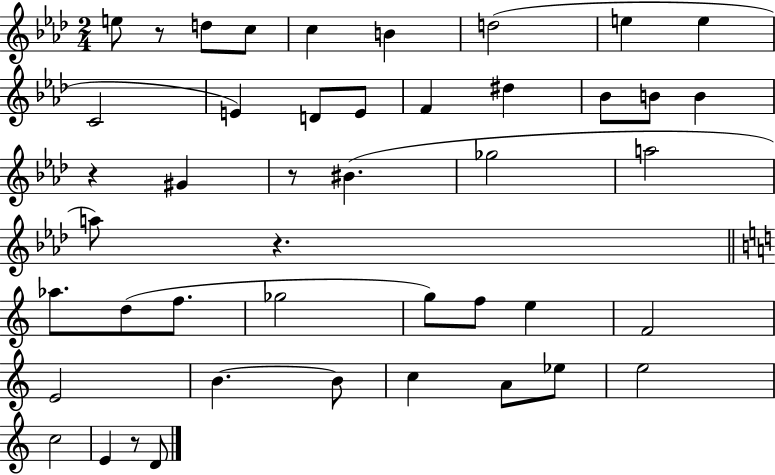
X:1
T:
M:2/4
L:1/8
K:Ab
=e z =d c | c2 =B2 | (=d4 | =e2 =e2 |
C4 | =E2) =D =E | F2 ^d2 | B =B =B2 |
z2 ^G2 | z (^B3 | _g4 | =a4 |
=a) z3 ||
K:C
_a3/2 (d f3/2 | _g4 | g) f e2 | F4 |
E4 | B3- B | c2 A _e | e4 |
c4 | E2 z D |]